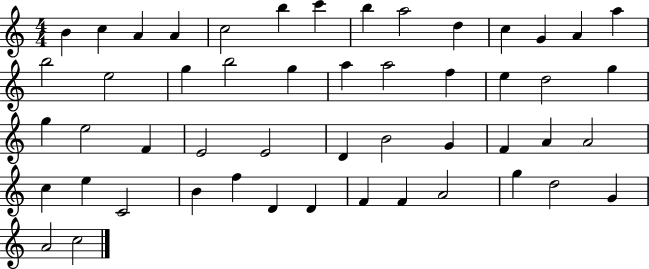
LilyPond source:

{
  \clef treble
  \numericTimeSignature
  \time 4/4
  \key c \major
  b'4 c''4 a'4 a'4 | c''2 b''4 c'''4 | b''4 a''2 d''4 | c''4 g'4 a'4 a''4 | \break b''2 e''2 | g''4 b''2 g''4 | a''4 a''2 f''4 | e''4 d''2 g''4 | \break g''4 e''2 f'4 | e'2 e'2 | d'4 b'2 g'4 | f'4 a'4 a'2 | \break c''4 e''4 c'2 | b'4 f''4 d'4 d'4 | f'4 f'4 a'2 | g''4 d''2 g'4 | \break a'2 c''2 | \bar "|."
}